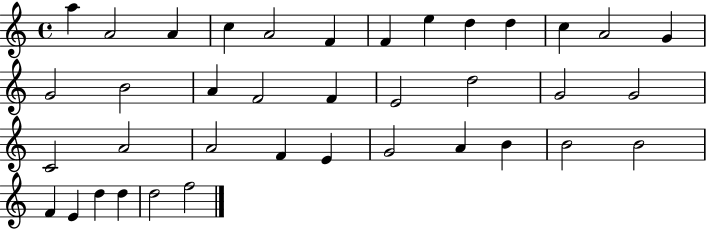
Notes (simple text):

A5/q A4/h A4/q C5/q A4/h F4/q F4/q E5/q D5/q D5/q C5/q A4/h G4/q G4/h B4/h A4/q F4/h F4/q E4/h D5/h G4/h G4/h C4/h A4/h A4/h F4/q E4/q G4/h A4/q B4/q B4/h B4/h F4/q E4/q D5/q D5/q D5/h F5/h